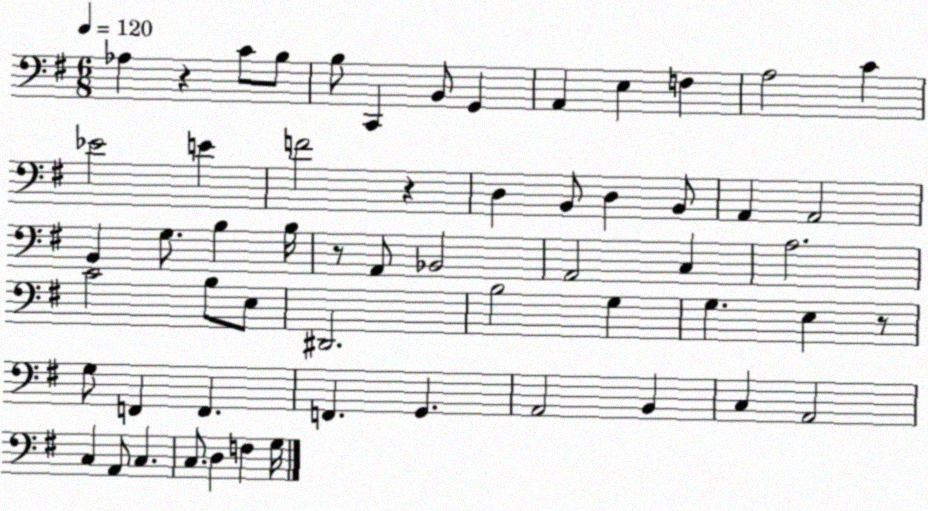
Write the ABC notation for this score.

X:1
T:
M:6/8
L:1/8
Q:1/4=120
K:G clef=bass
_A,2 z2 C B, | B, C,,2 B,, G,,2 | A,,2 E,2 =F,2 | A,4 C2 |
_E4 =E2 | =F4 z2 | D,2 B,, D,2 B,, | A,,2 A,,4 |
B,,2 G,3/2 B,2 B,/2 | z A,, _B,,4 | A,,4 C,2 | A,6 |
C4 B, E, | ^D,,6 | B,4 G,2 | G,3 E,2 z |
G, =F,,2 =F,,3 | =F,,3 G,,3 | A,,4 B,,2 | C,2 A,,4 |
C,2 A,, C,3 | C,3/2 D,2 =F,2 G,/2 |]